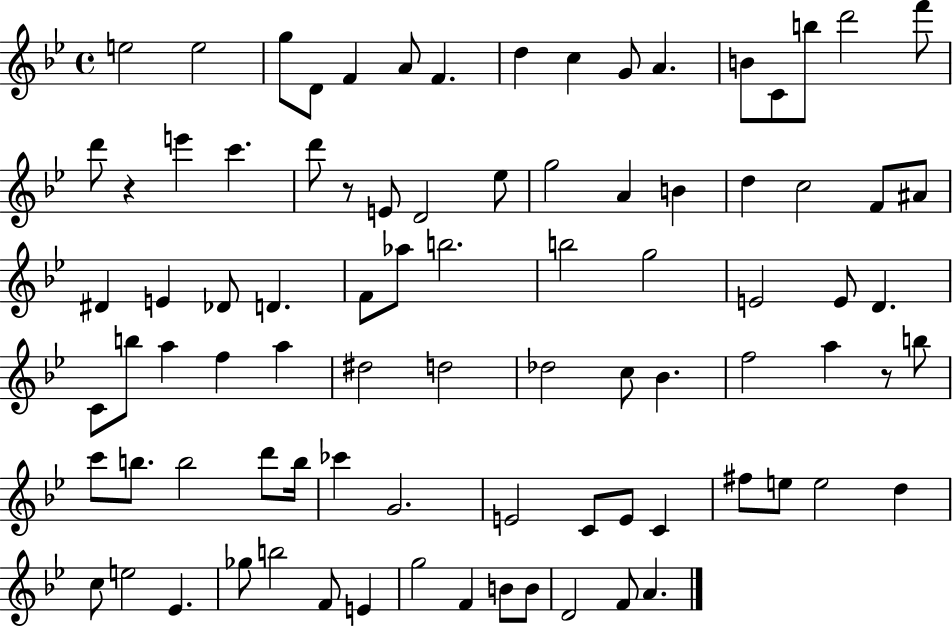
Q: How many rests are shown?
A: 3